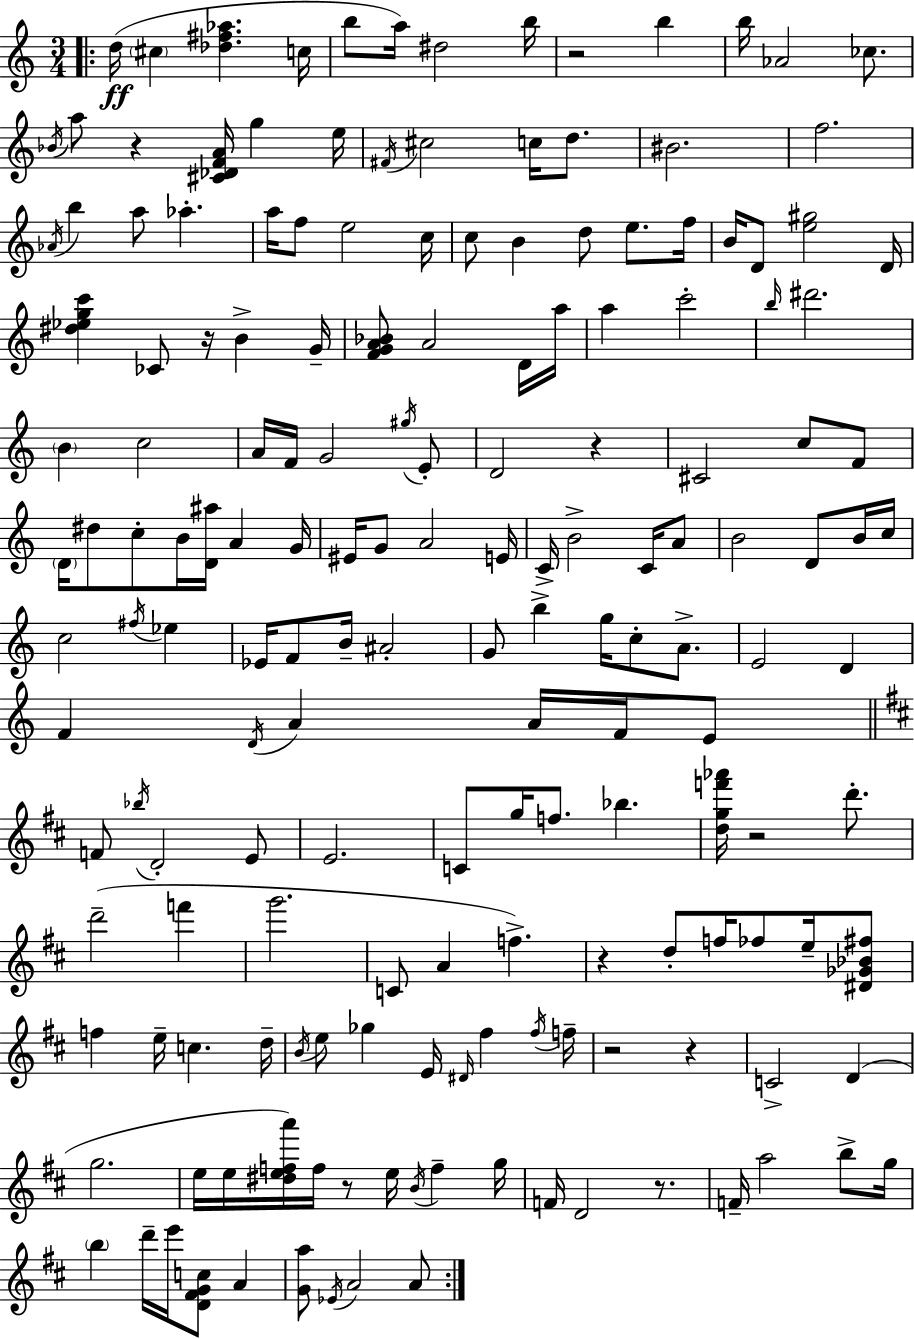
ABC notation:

X:1
T:
M:3/4
L:1/8
K:Am
|: (!ff!d/2 ^c2 [_d^f_a]3 =c/2 | b a/2) ^d4 b/2 | z4 b2 | b/2 _A4 _c3/2 |
{/_B/2} a z2 [^C_DFA]/2 g2 e/2 | {/^F/2} ^c4 =c/2 d3/2 | ^B6 | f6 |
{/_A/2} b2 =a ._a3 | a/2 f e4 c/2 | c B2 d e3/2 f/2 | B/2 D [e^g]4 D/2 |
[^d_egc']2 _C z/2 !accent!B2 !tenuto!G/2 | [FGA_B] A4 D/2 a/2 | a2 .c'4 | {b/2} ^d'6 |
B2 c4 | A/2 F/2 G4 {/^g/2} .E | D4 z2 | ^C4 =c F |
D/2 ^d .c B/2 [=D^a]/2 =A2 G/2 | ^E/2 G A4 =E/2 | !accent!C/2 !accent!B4 C/2 A | B4 D B/2 c/2 |
c4 {/^f/2} _e2 | _E/2 F !tenuto!B/2 .^A4 | G !accent!b2 g/2 .c !accent!A3/2 | E4 D2 |
F2 {/D/2} A2 A/2 F/2 E ||
K:D
=F {/_b/2} .D4 E | E6 | =C g/2 =f3/2 _b3 | [dg=f'_a']/2 z4 .d'3/2 |
(!tenuto!d'4 =f'2 | g'6 | =C A2 !accent!=f3) | z2 .d =f/2 _f !tenuto!e/2 [^D_G_B^f] |
=f2 !tenuto!e/2 =c3 !tenuto!d/2 | {/B/2} e _g2 E/2 {^D/2} f2 {/f/2} !tenuto!=f/2 | z4 z2 | !accent!=C4 (D2 |
g6 | e/2 e/2 [^de=fa']/2) =f/2 z e/2 {/B/2} !tenuto!=f2 g/2 | =F/2 D4 z3/2 | !tenuto!=F/2 a4 !accent!b g/2 |
b2 !tenuto!d'/2 e'/2 [DFG=c] A2 | [Ga] {/_E/2} A4 A :|